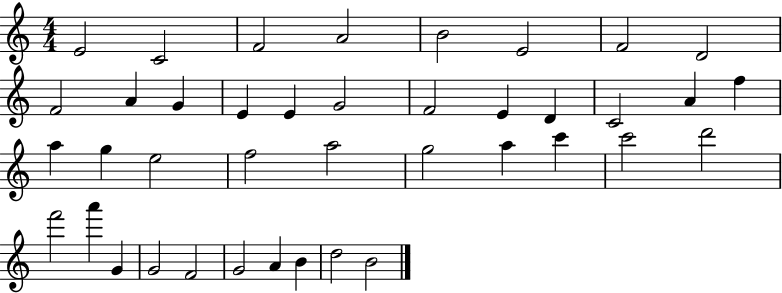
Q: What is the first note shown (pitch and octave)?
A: E4